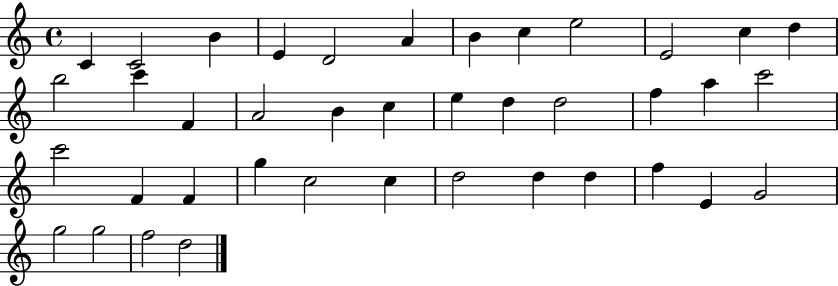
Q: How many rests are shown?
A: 0